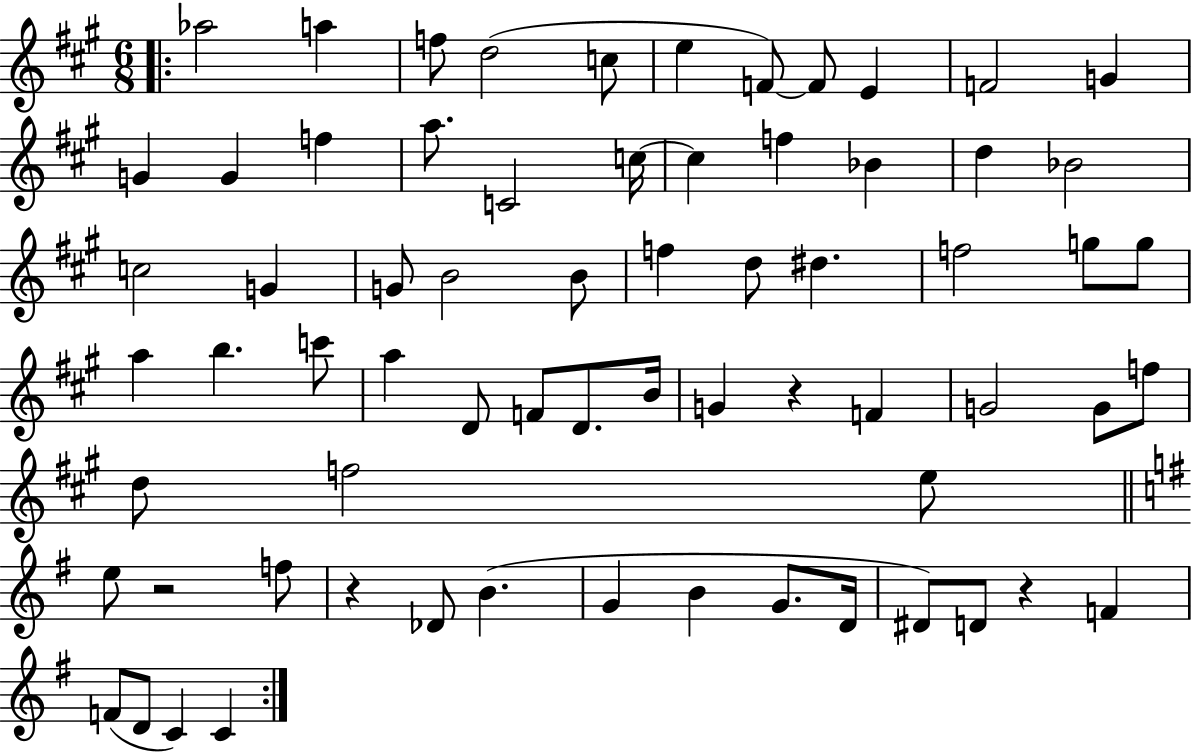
X:1
T:
M:6/8
L:1/8
K:A
|: _a4 =a2 | =f (d4 =c | e2 =F-) =F E2 | =F4 =G2 |
=G2 =G2 =f2 | a3/2 =C4 =c/2- | =c2 =f2 _B2 | d2 _B4 |
=c4 =G2 | =G B4 B | =f2 d ^d3 | =f4 =g =g |
a2 b3 =c' | a2 D =F D3/2 B/2 | =G2 z2 =F2 | =G4 =G =f |
d =f4 e ||
K:G
e z4 =f | z2 _D (B3 | G2 B2 G3/2 D/2 | ^D) =D z2 =F2 |
(=F D C2) C2 :|